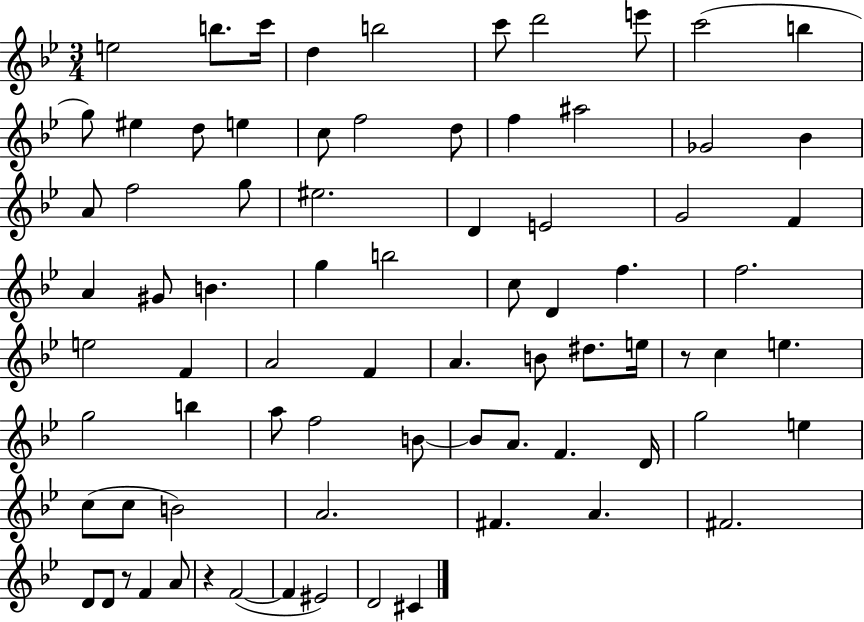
{
  \clef treble
  \numericTimeSignature
  \time 3/4
  \key bes \major
  e''2 b''8. c'''16 | d''4 b''2 | c'''8 d'''2 e'''8 | c'''2( b''4 | \break g''8) eis''4 d''8 e''4 | c''8 f''2 d''8 | f''4 ais''2 | ges'2 bes'4 | \break a'8 f''2 g''8 | eis''2. | d'4 e'2 | g'2 f'4 | \break a'4 gis'8 b'4. | g''4 b''2 | c''8 d'4 f''4. | f''2. | \break e''2 f'4 | a'2 f'4 | a'4. b'8 dis''8. e''16 | r8 c''4 e''4. | \break g''2 b''4 | a''8 f''2 b'8~ | b'8 a'8. f'4. d'16 | g''2 e''4 | \break c''8( c''8 b'2) | a'2. | fis'4. a'4. | fis'2. | \break d'8 d'8 r8 f'4 a'8 | r4 f'2~( | f'4 eis'2) | d'2 cis'4 | \break \bar "|."
}